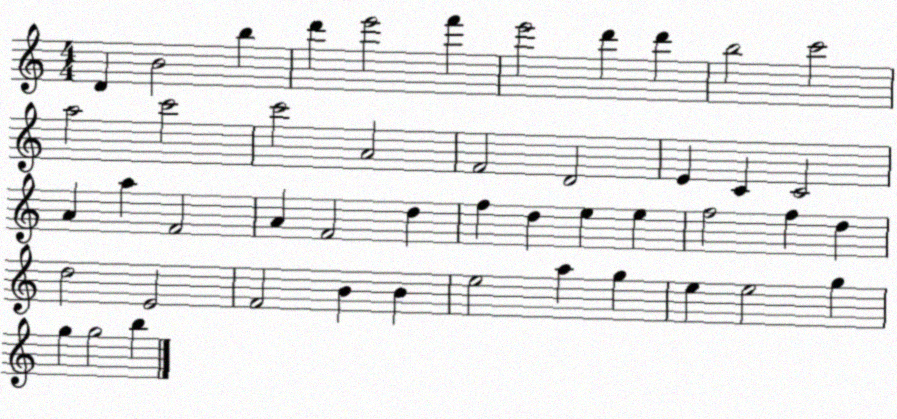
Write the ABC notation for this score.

X:1
T:
M:4/4
L:1/8
K:C
D2 B4 b2 | d'2 e'4 f'2 | e'4 d'2 d'2 | b4 c'4 |
a4 c'4 | c'4 A4 | F4 D4 | E2 C2 C4 |
A2 a2 F4 | A2 F4 d2 | f2 d2 e2 e2 | f4 f2 d2 |
d4 E4 | F4 B2 B2 | e4 a2 g2 | e2 e4 g2 |
g2 g4 b2 |]